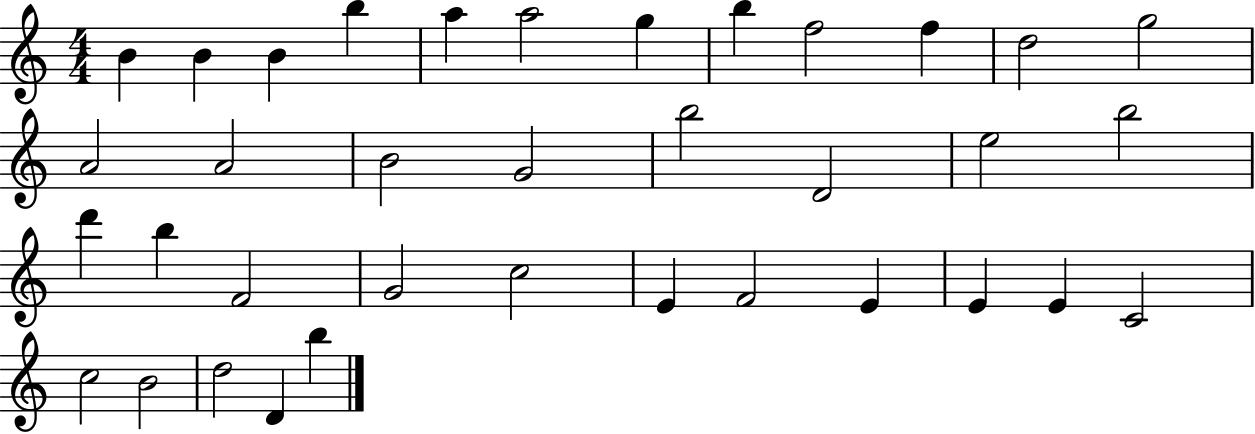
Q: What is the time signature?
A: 4/4